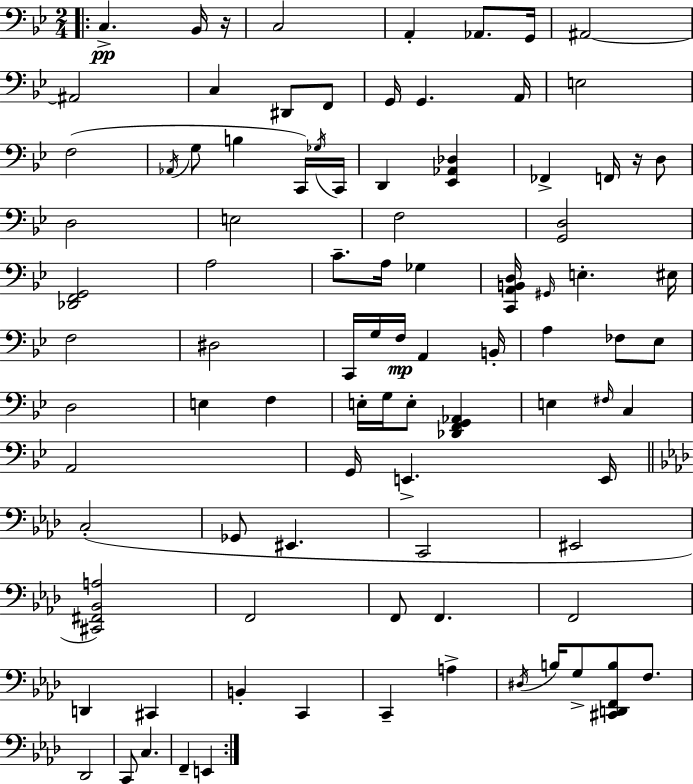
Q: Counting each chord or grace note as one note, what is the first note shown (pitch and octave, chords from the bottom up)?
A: C3